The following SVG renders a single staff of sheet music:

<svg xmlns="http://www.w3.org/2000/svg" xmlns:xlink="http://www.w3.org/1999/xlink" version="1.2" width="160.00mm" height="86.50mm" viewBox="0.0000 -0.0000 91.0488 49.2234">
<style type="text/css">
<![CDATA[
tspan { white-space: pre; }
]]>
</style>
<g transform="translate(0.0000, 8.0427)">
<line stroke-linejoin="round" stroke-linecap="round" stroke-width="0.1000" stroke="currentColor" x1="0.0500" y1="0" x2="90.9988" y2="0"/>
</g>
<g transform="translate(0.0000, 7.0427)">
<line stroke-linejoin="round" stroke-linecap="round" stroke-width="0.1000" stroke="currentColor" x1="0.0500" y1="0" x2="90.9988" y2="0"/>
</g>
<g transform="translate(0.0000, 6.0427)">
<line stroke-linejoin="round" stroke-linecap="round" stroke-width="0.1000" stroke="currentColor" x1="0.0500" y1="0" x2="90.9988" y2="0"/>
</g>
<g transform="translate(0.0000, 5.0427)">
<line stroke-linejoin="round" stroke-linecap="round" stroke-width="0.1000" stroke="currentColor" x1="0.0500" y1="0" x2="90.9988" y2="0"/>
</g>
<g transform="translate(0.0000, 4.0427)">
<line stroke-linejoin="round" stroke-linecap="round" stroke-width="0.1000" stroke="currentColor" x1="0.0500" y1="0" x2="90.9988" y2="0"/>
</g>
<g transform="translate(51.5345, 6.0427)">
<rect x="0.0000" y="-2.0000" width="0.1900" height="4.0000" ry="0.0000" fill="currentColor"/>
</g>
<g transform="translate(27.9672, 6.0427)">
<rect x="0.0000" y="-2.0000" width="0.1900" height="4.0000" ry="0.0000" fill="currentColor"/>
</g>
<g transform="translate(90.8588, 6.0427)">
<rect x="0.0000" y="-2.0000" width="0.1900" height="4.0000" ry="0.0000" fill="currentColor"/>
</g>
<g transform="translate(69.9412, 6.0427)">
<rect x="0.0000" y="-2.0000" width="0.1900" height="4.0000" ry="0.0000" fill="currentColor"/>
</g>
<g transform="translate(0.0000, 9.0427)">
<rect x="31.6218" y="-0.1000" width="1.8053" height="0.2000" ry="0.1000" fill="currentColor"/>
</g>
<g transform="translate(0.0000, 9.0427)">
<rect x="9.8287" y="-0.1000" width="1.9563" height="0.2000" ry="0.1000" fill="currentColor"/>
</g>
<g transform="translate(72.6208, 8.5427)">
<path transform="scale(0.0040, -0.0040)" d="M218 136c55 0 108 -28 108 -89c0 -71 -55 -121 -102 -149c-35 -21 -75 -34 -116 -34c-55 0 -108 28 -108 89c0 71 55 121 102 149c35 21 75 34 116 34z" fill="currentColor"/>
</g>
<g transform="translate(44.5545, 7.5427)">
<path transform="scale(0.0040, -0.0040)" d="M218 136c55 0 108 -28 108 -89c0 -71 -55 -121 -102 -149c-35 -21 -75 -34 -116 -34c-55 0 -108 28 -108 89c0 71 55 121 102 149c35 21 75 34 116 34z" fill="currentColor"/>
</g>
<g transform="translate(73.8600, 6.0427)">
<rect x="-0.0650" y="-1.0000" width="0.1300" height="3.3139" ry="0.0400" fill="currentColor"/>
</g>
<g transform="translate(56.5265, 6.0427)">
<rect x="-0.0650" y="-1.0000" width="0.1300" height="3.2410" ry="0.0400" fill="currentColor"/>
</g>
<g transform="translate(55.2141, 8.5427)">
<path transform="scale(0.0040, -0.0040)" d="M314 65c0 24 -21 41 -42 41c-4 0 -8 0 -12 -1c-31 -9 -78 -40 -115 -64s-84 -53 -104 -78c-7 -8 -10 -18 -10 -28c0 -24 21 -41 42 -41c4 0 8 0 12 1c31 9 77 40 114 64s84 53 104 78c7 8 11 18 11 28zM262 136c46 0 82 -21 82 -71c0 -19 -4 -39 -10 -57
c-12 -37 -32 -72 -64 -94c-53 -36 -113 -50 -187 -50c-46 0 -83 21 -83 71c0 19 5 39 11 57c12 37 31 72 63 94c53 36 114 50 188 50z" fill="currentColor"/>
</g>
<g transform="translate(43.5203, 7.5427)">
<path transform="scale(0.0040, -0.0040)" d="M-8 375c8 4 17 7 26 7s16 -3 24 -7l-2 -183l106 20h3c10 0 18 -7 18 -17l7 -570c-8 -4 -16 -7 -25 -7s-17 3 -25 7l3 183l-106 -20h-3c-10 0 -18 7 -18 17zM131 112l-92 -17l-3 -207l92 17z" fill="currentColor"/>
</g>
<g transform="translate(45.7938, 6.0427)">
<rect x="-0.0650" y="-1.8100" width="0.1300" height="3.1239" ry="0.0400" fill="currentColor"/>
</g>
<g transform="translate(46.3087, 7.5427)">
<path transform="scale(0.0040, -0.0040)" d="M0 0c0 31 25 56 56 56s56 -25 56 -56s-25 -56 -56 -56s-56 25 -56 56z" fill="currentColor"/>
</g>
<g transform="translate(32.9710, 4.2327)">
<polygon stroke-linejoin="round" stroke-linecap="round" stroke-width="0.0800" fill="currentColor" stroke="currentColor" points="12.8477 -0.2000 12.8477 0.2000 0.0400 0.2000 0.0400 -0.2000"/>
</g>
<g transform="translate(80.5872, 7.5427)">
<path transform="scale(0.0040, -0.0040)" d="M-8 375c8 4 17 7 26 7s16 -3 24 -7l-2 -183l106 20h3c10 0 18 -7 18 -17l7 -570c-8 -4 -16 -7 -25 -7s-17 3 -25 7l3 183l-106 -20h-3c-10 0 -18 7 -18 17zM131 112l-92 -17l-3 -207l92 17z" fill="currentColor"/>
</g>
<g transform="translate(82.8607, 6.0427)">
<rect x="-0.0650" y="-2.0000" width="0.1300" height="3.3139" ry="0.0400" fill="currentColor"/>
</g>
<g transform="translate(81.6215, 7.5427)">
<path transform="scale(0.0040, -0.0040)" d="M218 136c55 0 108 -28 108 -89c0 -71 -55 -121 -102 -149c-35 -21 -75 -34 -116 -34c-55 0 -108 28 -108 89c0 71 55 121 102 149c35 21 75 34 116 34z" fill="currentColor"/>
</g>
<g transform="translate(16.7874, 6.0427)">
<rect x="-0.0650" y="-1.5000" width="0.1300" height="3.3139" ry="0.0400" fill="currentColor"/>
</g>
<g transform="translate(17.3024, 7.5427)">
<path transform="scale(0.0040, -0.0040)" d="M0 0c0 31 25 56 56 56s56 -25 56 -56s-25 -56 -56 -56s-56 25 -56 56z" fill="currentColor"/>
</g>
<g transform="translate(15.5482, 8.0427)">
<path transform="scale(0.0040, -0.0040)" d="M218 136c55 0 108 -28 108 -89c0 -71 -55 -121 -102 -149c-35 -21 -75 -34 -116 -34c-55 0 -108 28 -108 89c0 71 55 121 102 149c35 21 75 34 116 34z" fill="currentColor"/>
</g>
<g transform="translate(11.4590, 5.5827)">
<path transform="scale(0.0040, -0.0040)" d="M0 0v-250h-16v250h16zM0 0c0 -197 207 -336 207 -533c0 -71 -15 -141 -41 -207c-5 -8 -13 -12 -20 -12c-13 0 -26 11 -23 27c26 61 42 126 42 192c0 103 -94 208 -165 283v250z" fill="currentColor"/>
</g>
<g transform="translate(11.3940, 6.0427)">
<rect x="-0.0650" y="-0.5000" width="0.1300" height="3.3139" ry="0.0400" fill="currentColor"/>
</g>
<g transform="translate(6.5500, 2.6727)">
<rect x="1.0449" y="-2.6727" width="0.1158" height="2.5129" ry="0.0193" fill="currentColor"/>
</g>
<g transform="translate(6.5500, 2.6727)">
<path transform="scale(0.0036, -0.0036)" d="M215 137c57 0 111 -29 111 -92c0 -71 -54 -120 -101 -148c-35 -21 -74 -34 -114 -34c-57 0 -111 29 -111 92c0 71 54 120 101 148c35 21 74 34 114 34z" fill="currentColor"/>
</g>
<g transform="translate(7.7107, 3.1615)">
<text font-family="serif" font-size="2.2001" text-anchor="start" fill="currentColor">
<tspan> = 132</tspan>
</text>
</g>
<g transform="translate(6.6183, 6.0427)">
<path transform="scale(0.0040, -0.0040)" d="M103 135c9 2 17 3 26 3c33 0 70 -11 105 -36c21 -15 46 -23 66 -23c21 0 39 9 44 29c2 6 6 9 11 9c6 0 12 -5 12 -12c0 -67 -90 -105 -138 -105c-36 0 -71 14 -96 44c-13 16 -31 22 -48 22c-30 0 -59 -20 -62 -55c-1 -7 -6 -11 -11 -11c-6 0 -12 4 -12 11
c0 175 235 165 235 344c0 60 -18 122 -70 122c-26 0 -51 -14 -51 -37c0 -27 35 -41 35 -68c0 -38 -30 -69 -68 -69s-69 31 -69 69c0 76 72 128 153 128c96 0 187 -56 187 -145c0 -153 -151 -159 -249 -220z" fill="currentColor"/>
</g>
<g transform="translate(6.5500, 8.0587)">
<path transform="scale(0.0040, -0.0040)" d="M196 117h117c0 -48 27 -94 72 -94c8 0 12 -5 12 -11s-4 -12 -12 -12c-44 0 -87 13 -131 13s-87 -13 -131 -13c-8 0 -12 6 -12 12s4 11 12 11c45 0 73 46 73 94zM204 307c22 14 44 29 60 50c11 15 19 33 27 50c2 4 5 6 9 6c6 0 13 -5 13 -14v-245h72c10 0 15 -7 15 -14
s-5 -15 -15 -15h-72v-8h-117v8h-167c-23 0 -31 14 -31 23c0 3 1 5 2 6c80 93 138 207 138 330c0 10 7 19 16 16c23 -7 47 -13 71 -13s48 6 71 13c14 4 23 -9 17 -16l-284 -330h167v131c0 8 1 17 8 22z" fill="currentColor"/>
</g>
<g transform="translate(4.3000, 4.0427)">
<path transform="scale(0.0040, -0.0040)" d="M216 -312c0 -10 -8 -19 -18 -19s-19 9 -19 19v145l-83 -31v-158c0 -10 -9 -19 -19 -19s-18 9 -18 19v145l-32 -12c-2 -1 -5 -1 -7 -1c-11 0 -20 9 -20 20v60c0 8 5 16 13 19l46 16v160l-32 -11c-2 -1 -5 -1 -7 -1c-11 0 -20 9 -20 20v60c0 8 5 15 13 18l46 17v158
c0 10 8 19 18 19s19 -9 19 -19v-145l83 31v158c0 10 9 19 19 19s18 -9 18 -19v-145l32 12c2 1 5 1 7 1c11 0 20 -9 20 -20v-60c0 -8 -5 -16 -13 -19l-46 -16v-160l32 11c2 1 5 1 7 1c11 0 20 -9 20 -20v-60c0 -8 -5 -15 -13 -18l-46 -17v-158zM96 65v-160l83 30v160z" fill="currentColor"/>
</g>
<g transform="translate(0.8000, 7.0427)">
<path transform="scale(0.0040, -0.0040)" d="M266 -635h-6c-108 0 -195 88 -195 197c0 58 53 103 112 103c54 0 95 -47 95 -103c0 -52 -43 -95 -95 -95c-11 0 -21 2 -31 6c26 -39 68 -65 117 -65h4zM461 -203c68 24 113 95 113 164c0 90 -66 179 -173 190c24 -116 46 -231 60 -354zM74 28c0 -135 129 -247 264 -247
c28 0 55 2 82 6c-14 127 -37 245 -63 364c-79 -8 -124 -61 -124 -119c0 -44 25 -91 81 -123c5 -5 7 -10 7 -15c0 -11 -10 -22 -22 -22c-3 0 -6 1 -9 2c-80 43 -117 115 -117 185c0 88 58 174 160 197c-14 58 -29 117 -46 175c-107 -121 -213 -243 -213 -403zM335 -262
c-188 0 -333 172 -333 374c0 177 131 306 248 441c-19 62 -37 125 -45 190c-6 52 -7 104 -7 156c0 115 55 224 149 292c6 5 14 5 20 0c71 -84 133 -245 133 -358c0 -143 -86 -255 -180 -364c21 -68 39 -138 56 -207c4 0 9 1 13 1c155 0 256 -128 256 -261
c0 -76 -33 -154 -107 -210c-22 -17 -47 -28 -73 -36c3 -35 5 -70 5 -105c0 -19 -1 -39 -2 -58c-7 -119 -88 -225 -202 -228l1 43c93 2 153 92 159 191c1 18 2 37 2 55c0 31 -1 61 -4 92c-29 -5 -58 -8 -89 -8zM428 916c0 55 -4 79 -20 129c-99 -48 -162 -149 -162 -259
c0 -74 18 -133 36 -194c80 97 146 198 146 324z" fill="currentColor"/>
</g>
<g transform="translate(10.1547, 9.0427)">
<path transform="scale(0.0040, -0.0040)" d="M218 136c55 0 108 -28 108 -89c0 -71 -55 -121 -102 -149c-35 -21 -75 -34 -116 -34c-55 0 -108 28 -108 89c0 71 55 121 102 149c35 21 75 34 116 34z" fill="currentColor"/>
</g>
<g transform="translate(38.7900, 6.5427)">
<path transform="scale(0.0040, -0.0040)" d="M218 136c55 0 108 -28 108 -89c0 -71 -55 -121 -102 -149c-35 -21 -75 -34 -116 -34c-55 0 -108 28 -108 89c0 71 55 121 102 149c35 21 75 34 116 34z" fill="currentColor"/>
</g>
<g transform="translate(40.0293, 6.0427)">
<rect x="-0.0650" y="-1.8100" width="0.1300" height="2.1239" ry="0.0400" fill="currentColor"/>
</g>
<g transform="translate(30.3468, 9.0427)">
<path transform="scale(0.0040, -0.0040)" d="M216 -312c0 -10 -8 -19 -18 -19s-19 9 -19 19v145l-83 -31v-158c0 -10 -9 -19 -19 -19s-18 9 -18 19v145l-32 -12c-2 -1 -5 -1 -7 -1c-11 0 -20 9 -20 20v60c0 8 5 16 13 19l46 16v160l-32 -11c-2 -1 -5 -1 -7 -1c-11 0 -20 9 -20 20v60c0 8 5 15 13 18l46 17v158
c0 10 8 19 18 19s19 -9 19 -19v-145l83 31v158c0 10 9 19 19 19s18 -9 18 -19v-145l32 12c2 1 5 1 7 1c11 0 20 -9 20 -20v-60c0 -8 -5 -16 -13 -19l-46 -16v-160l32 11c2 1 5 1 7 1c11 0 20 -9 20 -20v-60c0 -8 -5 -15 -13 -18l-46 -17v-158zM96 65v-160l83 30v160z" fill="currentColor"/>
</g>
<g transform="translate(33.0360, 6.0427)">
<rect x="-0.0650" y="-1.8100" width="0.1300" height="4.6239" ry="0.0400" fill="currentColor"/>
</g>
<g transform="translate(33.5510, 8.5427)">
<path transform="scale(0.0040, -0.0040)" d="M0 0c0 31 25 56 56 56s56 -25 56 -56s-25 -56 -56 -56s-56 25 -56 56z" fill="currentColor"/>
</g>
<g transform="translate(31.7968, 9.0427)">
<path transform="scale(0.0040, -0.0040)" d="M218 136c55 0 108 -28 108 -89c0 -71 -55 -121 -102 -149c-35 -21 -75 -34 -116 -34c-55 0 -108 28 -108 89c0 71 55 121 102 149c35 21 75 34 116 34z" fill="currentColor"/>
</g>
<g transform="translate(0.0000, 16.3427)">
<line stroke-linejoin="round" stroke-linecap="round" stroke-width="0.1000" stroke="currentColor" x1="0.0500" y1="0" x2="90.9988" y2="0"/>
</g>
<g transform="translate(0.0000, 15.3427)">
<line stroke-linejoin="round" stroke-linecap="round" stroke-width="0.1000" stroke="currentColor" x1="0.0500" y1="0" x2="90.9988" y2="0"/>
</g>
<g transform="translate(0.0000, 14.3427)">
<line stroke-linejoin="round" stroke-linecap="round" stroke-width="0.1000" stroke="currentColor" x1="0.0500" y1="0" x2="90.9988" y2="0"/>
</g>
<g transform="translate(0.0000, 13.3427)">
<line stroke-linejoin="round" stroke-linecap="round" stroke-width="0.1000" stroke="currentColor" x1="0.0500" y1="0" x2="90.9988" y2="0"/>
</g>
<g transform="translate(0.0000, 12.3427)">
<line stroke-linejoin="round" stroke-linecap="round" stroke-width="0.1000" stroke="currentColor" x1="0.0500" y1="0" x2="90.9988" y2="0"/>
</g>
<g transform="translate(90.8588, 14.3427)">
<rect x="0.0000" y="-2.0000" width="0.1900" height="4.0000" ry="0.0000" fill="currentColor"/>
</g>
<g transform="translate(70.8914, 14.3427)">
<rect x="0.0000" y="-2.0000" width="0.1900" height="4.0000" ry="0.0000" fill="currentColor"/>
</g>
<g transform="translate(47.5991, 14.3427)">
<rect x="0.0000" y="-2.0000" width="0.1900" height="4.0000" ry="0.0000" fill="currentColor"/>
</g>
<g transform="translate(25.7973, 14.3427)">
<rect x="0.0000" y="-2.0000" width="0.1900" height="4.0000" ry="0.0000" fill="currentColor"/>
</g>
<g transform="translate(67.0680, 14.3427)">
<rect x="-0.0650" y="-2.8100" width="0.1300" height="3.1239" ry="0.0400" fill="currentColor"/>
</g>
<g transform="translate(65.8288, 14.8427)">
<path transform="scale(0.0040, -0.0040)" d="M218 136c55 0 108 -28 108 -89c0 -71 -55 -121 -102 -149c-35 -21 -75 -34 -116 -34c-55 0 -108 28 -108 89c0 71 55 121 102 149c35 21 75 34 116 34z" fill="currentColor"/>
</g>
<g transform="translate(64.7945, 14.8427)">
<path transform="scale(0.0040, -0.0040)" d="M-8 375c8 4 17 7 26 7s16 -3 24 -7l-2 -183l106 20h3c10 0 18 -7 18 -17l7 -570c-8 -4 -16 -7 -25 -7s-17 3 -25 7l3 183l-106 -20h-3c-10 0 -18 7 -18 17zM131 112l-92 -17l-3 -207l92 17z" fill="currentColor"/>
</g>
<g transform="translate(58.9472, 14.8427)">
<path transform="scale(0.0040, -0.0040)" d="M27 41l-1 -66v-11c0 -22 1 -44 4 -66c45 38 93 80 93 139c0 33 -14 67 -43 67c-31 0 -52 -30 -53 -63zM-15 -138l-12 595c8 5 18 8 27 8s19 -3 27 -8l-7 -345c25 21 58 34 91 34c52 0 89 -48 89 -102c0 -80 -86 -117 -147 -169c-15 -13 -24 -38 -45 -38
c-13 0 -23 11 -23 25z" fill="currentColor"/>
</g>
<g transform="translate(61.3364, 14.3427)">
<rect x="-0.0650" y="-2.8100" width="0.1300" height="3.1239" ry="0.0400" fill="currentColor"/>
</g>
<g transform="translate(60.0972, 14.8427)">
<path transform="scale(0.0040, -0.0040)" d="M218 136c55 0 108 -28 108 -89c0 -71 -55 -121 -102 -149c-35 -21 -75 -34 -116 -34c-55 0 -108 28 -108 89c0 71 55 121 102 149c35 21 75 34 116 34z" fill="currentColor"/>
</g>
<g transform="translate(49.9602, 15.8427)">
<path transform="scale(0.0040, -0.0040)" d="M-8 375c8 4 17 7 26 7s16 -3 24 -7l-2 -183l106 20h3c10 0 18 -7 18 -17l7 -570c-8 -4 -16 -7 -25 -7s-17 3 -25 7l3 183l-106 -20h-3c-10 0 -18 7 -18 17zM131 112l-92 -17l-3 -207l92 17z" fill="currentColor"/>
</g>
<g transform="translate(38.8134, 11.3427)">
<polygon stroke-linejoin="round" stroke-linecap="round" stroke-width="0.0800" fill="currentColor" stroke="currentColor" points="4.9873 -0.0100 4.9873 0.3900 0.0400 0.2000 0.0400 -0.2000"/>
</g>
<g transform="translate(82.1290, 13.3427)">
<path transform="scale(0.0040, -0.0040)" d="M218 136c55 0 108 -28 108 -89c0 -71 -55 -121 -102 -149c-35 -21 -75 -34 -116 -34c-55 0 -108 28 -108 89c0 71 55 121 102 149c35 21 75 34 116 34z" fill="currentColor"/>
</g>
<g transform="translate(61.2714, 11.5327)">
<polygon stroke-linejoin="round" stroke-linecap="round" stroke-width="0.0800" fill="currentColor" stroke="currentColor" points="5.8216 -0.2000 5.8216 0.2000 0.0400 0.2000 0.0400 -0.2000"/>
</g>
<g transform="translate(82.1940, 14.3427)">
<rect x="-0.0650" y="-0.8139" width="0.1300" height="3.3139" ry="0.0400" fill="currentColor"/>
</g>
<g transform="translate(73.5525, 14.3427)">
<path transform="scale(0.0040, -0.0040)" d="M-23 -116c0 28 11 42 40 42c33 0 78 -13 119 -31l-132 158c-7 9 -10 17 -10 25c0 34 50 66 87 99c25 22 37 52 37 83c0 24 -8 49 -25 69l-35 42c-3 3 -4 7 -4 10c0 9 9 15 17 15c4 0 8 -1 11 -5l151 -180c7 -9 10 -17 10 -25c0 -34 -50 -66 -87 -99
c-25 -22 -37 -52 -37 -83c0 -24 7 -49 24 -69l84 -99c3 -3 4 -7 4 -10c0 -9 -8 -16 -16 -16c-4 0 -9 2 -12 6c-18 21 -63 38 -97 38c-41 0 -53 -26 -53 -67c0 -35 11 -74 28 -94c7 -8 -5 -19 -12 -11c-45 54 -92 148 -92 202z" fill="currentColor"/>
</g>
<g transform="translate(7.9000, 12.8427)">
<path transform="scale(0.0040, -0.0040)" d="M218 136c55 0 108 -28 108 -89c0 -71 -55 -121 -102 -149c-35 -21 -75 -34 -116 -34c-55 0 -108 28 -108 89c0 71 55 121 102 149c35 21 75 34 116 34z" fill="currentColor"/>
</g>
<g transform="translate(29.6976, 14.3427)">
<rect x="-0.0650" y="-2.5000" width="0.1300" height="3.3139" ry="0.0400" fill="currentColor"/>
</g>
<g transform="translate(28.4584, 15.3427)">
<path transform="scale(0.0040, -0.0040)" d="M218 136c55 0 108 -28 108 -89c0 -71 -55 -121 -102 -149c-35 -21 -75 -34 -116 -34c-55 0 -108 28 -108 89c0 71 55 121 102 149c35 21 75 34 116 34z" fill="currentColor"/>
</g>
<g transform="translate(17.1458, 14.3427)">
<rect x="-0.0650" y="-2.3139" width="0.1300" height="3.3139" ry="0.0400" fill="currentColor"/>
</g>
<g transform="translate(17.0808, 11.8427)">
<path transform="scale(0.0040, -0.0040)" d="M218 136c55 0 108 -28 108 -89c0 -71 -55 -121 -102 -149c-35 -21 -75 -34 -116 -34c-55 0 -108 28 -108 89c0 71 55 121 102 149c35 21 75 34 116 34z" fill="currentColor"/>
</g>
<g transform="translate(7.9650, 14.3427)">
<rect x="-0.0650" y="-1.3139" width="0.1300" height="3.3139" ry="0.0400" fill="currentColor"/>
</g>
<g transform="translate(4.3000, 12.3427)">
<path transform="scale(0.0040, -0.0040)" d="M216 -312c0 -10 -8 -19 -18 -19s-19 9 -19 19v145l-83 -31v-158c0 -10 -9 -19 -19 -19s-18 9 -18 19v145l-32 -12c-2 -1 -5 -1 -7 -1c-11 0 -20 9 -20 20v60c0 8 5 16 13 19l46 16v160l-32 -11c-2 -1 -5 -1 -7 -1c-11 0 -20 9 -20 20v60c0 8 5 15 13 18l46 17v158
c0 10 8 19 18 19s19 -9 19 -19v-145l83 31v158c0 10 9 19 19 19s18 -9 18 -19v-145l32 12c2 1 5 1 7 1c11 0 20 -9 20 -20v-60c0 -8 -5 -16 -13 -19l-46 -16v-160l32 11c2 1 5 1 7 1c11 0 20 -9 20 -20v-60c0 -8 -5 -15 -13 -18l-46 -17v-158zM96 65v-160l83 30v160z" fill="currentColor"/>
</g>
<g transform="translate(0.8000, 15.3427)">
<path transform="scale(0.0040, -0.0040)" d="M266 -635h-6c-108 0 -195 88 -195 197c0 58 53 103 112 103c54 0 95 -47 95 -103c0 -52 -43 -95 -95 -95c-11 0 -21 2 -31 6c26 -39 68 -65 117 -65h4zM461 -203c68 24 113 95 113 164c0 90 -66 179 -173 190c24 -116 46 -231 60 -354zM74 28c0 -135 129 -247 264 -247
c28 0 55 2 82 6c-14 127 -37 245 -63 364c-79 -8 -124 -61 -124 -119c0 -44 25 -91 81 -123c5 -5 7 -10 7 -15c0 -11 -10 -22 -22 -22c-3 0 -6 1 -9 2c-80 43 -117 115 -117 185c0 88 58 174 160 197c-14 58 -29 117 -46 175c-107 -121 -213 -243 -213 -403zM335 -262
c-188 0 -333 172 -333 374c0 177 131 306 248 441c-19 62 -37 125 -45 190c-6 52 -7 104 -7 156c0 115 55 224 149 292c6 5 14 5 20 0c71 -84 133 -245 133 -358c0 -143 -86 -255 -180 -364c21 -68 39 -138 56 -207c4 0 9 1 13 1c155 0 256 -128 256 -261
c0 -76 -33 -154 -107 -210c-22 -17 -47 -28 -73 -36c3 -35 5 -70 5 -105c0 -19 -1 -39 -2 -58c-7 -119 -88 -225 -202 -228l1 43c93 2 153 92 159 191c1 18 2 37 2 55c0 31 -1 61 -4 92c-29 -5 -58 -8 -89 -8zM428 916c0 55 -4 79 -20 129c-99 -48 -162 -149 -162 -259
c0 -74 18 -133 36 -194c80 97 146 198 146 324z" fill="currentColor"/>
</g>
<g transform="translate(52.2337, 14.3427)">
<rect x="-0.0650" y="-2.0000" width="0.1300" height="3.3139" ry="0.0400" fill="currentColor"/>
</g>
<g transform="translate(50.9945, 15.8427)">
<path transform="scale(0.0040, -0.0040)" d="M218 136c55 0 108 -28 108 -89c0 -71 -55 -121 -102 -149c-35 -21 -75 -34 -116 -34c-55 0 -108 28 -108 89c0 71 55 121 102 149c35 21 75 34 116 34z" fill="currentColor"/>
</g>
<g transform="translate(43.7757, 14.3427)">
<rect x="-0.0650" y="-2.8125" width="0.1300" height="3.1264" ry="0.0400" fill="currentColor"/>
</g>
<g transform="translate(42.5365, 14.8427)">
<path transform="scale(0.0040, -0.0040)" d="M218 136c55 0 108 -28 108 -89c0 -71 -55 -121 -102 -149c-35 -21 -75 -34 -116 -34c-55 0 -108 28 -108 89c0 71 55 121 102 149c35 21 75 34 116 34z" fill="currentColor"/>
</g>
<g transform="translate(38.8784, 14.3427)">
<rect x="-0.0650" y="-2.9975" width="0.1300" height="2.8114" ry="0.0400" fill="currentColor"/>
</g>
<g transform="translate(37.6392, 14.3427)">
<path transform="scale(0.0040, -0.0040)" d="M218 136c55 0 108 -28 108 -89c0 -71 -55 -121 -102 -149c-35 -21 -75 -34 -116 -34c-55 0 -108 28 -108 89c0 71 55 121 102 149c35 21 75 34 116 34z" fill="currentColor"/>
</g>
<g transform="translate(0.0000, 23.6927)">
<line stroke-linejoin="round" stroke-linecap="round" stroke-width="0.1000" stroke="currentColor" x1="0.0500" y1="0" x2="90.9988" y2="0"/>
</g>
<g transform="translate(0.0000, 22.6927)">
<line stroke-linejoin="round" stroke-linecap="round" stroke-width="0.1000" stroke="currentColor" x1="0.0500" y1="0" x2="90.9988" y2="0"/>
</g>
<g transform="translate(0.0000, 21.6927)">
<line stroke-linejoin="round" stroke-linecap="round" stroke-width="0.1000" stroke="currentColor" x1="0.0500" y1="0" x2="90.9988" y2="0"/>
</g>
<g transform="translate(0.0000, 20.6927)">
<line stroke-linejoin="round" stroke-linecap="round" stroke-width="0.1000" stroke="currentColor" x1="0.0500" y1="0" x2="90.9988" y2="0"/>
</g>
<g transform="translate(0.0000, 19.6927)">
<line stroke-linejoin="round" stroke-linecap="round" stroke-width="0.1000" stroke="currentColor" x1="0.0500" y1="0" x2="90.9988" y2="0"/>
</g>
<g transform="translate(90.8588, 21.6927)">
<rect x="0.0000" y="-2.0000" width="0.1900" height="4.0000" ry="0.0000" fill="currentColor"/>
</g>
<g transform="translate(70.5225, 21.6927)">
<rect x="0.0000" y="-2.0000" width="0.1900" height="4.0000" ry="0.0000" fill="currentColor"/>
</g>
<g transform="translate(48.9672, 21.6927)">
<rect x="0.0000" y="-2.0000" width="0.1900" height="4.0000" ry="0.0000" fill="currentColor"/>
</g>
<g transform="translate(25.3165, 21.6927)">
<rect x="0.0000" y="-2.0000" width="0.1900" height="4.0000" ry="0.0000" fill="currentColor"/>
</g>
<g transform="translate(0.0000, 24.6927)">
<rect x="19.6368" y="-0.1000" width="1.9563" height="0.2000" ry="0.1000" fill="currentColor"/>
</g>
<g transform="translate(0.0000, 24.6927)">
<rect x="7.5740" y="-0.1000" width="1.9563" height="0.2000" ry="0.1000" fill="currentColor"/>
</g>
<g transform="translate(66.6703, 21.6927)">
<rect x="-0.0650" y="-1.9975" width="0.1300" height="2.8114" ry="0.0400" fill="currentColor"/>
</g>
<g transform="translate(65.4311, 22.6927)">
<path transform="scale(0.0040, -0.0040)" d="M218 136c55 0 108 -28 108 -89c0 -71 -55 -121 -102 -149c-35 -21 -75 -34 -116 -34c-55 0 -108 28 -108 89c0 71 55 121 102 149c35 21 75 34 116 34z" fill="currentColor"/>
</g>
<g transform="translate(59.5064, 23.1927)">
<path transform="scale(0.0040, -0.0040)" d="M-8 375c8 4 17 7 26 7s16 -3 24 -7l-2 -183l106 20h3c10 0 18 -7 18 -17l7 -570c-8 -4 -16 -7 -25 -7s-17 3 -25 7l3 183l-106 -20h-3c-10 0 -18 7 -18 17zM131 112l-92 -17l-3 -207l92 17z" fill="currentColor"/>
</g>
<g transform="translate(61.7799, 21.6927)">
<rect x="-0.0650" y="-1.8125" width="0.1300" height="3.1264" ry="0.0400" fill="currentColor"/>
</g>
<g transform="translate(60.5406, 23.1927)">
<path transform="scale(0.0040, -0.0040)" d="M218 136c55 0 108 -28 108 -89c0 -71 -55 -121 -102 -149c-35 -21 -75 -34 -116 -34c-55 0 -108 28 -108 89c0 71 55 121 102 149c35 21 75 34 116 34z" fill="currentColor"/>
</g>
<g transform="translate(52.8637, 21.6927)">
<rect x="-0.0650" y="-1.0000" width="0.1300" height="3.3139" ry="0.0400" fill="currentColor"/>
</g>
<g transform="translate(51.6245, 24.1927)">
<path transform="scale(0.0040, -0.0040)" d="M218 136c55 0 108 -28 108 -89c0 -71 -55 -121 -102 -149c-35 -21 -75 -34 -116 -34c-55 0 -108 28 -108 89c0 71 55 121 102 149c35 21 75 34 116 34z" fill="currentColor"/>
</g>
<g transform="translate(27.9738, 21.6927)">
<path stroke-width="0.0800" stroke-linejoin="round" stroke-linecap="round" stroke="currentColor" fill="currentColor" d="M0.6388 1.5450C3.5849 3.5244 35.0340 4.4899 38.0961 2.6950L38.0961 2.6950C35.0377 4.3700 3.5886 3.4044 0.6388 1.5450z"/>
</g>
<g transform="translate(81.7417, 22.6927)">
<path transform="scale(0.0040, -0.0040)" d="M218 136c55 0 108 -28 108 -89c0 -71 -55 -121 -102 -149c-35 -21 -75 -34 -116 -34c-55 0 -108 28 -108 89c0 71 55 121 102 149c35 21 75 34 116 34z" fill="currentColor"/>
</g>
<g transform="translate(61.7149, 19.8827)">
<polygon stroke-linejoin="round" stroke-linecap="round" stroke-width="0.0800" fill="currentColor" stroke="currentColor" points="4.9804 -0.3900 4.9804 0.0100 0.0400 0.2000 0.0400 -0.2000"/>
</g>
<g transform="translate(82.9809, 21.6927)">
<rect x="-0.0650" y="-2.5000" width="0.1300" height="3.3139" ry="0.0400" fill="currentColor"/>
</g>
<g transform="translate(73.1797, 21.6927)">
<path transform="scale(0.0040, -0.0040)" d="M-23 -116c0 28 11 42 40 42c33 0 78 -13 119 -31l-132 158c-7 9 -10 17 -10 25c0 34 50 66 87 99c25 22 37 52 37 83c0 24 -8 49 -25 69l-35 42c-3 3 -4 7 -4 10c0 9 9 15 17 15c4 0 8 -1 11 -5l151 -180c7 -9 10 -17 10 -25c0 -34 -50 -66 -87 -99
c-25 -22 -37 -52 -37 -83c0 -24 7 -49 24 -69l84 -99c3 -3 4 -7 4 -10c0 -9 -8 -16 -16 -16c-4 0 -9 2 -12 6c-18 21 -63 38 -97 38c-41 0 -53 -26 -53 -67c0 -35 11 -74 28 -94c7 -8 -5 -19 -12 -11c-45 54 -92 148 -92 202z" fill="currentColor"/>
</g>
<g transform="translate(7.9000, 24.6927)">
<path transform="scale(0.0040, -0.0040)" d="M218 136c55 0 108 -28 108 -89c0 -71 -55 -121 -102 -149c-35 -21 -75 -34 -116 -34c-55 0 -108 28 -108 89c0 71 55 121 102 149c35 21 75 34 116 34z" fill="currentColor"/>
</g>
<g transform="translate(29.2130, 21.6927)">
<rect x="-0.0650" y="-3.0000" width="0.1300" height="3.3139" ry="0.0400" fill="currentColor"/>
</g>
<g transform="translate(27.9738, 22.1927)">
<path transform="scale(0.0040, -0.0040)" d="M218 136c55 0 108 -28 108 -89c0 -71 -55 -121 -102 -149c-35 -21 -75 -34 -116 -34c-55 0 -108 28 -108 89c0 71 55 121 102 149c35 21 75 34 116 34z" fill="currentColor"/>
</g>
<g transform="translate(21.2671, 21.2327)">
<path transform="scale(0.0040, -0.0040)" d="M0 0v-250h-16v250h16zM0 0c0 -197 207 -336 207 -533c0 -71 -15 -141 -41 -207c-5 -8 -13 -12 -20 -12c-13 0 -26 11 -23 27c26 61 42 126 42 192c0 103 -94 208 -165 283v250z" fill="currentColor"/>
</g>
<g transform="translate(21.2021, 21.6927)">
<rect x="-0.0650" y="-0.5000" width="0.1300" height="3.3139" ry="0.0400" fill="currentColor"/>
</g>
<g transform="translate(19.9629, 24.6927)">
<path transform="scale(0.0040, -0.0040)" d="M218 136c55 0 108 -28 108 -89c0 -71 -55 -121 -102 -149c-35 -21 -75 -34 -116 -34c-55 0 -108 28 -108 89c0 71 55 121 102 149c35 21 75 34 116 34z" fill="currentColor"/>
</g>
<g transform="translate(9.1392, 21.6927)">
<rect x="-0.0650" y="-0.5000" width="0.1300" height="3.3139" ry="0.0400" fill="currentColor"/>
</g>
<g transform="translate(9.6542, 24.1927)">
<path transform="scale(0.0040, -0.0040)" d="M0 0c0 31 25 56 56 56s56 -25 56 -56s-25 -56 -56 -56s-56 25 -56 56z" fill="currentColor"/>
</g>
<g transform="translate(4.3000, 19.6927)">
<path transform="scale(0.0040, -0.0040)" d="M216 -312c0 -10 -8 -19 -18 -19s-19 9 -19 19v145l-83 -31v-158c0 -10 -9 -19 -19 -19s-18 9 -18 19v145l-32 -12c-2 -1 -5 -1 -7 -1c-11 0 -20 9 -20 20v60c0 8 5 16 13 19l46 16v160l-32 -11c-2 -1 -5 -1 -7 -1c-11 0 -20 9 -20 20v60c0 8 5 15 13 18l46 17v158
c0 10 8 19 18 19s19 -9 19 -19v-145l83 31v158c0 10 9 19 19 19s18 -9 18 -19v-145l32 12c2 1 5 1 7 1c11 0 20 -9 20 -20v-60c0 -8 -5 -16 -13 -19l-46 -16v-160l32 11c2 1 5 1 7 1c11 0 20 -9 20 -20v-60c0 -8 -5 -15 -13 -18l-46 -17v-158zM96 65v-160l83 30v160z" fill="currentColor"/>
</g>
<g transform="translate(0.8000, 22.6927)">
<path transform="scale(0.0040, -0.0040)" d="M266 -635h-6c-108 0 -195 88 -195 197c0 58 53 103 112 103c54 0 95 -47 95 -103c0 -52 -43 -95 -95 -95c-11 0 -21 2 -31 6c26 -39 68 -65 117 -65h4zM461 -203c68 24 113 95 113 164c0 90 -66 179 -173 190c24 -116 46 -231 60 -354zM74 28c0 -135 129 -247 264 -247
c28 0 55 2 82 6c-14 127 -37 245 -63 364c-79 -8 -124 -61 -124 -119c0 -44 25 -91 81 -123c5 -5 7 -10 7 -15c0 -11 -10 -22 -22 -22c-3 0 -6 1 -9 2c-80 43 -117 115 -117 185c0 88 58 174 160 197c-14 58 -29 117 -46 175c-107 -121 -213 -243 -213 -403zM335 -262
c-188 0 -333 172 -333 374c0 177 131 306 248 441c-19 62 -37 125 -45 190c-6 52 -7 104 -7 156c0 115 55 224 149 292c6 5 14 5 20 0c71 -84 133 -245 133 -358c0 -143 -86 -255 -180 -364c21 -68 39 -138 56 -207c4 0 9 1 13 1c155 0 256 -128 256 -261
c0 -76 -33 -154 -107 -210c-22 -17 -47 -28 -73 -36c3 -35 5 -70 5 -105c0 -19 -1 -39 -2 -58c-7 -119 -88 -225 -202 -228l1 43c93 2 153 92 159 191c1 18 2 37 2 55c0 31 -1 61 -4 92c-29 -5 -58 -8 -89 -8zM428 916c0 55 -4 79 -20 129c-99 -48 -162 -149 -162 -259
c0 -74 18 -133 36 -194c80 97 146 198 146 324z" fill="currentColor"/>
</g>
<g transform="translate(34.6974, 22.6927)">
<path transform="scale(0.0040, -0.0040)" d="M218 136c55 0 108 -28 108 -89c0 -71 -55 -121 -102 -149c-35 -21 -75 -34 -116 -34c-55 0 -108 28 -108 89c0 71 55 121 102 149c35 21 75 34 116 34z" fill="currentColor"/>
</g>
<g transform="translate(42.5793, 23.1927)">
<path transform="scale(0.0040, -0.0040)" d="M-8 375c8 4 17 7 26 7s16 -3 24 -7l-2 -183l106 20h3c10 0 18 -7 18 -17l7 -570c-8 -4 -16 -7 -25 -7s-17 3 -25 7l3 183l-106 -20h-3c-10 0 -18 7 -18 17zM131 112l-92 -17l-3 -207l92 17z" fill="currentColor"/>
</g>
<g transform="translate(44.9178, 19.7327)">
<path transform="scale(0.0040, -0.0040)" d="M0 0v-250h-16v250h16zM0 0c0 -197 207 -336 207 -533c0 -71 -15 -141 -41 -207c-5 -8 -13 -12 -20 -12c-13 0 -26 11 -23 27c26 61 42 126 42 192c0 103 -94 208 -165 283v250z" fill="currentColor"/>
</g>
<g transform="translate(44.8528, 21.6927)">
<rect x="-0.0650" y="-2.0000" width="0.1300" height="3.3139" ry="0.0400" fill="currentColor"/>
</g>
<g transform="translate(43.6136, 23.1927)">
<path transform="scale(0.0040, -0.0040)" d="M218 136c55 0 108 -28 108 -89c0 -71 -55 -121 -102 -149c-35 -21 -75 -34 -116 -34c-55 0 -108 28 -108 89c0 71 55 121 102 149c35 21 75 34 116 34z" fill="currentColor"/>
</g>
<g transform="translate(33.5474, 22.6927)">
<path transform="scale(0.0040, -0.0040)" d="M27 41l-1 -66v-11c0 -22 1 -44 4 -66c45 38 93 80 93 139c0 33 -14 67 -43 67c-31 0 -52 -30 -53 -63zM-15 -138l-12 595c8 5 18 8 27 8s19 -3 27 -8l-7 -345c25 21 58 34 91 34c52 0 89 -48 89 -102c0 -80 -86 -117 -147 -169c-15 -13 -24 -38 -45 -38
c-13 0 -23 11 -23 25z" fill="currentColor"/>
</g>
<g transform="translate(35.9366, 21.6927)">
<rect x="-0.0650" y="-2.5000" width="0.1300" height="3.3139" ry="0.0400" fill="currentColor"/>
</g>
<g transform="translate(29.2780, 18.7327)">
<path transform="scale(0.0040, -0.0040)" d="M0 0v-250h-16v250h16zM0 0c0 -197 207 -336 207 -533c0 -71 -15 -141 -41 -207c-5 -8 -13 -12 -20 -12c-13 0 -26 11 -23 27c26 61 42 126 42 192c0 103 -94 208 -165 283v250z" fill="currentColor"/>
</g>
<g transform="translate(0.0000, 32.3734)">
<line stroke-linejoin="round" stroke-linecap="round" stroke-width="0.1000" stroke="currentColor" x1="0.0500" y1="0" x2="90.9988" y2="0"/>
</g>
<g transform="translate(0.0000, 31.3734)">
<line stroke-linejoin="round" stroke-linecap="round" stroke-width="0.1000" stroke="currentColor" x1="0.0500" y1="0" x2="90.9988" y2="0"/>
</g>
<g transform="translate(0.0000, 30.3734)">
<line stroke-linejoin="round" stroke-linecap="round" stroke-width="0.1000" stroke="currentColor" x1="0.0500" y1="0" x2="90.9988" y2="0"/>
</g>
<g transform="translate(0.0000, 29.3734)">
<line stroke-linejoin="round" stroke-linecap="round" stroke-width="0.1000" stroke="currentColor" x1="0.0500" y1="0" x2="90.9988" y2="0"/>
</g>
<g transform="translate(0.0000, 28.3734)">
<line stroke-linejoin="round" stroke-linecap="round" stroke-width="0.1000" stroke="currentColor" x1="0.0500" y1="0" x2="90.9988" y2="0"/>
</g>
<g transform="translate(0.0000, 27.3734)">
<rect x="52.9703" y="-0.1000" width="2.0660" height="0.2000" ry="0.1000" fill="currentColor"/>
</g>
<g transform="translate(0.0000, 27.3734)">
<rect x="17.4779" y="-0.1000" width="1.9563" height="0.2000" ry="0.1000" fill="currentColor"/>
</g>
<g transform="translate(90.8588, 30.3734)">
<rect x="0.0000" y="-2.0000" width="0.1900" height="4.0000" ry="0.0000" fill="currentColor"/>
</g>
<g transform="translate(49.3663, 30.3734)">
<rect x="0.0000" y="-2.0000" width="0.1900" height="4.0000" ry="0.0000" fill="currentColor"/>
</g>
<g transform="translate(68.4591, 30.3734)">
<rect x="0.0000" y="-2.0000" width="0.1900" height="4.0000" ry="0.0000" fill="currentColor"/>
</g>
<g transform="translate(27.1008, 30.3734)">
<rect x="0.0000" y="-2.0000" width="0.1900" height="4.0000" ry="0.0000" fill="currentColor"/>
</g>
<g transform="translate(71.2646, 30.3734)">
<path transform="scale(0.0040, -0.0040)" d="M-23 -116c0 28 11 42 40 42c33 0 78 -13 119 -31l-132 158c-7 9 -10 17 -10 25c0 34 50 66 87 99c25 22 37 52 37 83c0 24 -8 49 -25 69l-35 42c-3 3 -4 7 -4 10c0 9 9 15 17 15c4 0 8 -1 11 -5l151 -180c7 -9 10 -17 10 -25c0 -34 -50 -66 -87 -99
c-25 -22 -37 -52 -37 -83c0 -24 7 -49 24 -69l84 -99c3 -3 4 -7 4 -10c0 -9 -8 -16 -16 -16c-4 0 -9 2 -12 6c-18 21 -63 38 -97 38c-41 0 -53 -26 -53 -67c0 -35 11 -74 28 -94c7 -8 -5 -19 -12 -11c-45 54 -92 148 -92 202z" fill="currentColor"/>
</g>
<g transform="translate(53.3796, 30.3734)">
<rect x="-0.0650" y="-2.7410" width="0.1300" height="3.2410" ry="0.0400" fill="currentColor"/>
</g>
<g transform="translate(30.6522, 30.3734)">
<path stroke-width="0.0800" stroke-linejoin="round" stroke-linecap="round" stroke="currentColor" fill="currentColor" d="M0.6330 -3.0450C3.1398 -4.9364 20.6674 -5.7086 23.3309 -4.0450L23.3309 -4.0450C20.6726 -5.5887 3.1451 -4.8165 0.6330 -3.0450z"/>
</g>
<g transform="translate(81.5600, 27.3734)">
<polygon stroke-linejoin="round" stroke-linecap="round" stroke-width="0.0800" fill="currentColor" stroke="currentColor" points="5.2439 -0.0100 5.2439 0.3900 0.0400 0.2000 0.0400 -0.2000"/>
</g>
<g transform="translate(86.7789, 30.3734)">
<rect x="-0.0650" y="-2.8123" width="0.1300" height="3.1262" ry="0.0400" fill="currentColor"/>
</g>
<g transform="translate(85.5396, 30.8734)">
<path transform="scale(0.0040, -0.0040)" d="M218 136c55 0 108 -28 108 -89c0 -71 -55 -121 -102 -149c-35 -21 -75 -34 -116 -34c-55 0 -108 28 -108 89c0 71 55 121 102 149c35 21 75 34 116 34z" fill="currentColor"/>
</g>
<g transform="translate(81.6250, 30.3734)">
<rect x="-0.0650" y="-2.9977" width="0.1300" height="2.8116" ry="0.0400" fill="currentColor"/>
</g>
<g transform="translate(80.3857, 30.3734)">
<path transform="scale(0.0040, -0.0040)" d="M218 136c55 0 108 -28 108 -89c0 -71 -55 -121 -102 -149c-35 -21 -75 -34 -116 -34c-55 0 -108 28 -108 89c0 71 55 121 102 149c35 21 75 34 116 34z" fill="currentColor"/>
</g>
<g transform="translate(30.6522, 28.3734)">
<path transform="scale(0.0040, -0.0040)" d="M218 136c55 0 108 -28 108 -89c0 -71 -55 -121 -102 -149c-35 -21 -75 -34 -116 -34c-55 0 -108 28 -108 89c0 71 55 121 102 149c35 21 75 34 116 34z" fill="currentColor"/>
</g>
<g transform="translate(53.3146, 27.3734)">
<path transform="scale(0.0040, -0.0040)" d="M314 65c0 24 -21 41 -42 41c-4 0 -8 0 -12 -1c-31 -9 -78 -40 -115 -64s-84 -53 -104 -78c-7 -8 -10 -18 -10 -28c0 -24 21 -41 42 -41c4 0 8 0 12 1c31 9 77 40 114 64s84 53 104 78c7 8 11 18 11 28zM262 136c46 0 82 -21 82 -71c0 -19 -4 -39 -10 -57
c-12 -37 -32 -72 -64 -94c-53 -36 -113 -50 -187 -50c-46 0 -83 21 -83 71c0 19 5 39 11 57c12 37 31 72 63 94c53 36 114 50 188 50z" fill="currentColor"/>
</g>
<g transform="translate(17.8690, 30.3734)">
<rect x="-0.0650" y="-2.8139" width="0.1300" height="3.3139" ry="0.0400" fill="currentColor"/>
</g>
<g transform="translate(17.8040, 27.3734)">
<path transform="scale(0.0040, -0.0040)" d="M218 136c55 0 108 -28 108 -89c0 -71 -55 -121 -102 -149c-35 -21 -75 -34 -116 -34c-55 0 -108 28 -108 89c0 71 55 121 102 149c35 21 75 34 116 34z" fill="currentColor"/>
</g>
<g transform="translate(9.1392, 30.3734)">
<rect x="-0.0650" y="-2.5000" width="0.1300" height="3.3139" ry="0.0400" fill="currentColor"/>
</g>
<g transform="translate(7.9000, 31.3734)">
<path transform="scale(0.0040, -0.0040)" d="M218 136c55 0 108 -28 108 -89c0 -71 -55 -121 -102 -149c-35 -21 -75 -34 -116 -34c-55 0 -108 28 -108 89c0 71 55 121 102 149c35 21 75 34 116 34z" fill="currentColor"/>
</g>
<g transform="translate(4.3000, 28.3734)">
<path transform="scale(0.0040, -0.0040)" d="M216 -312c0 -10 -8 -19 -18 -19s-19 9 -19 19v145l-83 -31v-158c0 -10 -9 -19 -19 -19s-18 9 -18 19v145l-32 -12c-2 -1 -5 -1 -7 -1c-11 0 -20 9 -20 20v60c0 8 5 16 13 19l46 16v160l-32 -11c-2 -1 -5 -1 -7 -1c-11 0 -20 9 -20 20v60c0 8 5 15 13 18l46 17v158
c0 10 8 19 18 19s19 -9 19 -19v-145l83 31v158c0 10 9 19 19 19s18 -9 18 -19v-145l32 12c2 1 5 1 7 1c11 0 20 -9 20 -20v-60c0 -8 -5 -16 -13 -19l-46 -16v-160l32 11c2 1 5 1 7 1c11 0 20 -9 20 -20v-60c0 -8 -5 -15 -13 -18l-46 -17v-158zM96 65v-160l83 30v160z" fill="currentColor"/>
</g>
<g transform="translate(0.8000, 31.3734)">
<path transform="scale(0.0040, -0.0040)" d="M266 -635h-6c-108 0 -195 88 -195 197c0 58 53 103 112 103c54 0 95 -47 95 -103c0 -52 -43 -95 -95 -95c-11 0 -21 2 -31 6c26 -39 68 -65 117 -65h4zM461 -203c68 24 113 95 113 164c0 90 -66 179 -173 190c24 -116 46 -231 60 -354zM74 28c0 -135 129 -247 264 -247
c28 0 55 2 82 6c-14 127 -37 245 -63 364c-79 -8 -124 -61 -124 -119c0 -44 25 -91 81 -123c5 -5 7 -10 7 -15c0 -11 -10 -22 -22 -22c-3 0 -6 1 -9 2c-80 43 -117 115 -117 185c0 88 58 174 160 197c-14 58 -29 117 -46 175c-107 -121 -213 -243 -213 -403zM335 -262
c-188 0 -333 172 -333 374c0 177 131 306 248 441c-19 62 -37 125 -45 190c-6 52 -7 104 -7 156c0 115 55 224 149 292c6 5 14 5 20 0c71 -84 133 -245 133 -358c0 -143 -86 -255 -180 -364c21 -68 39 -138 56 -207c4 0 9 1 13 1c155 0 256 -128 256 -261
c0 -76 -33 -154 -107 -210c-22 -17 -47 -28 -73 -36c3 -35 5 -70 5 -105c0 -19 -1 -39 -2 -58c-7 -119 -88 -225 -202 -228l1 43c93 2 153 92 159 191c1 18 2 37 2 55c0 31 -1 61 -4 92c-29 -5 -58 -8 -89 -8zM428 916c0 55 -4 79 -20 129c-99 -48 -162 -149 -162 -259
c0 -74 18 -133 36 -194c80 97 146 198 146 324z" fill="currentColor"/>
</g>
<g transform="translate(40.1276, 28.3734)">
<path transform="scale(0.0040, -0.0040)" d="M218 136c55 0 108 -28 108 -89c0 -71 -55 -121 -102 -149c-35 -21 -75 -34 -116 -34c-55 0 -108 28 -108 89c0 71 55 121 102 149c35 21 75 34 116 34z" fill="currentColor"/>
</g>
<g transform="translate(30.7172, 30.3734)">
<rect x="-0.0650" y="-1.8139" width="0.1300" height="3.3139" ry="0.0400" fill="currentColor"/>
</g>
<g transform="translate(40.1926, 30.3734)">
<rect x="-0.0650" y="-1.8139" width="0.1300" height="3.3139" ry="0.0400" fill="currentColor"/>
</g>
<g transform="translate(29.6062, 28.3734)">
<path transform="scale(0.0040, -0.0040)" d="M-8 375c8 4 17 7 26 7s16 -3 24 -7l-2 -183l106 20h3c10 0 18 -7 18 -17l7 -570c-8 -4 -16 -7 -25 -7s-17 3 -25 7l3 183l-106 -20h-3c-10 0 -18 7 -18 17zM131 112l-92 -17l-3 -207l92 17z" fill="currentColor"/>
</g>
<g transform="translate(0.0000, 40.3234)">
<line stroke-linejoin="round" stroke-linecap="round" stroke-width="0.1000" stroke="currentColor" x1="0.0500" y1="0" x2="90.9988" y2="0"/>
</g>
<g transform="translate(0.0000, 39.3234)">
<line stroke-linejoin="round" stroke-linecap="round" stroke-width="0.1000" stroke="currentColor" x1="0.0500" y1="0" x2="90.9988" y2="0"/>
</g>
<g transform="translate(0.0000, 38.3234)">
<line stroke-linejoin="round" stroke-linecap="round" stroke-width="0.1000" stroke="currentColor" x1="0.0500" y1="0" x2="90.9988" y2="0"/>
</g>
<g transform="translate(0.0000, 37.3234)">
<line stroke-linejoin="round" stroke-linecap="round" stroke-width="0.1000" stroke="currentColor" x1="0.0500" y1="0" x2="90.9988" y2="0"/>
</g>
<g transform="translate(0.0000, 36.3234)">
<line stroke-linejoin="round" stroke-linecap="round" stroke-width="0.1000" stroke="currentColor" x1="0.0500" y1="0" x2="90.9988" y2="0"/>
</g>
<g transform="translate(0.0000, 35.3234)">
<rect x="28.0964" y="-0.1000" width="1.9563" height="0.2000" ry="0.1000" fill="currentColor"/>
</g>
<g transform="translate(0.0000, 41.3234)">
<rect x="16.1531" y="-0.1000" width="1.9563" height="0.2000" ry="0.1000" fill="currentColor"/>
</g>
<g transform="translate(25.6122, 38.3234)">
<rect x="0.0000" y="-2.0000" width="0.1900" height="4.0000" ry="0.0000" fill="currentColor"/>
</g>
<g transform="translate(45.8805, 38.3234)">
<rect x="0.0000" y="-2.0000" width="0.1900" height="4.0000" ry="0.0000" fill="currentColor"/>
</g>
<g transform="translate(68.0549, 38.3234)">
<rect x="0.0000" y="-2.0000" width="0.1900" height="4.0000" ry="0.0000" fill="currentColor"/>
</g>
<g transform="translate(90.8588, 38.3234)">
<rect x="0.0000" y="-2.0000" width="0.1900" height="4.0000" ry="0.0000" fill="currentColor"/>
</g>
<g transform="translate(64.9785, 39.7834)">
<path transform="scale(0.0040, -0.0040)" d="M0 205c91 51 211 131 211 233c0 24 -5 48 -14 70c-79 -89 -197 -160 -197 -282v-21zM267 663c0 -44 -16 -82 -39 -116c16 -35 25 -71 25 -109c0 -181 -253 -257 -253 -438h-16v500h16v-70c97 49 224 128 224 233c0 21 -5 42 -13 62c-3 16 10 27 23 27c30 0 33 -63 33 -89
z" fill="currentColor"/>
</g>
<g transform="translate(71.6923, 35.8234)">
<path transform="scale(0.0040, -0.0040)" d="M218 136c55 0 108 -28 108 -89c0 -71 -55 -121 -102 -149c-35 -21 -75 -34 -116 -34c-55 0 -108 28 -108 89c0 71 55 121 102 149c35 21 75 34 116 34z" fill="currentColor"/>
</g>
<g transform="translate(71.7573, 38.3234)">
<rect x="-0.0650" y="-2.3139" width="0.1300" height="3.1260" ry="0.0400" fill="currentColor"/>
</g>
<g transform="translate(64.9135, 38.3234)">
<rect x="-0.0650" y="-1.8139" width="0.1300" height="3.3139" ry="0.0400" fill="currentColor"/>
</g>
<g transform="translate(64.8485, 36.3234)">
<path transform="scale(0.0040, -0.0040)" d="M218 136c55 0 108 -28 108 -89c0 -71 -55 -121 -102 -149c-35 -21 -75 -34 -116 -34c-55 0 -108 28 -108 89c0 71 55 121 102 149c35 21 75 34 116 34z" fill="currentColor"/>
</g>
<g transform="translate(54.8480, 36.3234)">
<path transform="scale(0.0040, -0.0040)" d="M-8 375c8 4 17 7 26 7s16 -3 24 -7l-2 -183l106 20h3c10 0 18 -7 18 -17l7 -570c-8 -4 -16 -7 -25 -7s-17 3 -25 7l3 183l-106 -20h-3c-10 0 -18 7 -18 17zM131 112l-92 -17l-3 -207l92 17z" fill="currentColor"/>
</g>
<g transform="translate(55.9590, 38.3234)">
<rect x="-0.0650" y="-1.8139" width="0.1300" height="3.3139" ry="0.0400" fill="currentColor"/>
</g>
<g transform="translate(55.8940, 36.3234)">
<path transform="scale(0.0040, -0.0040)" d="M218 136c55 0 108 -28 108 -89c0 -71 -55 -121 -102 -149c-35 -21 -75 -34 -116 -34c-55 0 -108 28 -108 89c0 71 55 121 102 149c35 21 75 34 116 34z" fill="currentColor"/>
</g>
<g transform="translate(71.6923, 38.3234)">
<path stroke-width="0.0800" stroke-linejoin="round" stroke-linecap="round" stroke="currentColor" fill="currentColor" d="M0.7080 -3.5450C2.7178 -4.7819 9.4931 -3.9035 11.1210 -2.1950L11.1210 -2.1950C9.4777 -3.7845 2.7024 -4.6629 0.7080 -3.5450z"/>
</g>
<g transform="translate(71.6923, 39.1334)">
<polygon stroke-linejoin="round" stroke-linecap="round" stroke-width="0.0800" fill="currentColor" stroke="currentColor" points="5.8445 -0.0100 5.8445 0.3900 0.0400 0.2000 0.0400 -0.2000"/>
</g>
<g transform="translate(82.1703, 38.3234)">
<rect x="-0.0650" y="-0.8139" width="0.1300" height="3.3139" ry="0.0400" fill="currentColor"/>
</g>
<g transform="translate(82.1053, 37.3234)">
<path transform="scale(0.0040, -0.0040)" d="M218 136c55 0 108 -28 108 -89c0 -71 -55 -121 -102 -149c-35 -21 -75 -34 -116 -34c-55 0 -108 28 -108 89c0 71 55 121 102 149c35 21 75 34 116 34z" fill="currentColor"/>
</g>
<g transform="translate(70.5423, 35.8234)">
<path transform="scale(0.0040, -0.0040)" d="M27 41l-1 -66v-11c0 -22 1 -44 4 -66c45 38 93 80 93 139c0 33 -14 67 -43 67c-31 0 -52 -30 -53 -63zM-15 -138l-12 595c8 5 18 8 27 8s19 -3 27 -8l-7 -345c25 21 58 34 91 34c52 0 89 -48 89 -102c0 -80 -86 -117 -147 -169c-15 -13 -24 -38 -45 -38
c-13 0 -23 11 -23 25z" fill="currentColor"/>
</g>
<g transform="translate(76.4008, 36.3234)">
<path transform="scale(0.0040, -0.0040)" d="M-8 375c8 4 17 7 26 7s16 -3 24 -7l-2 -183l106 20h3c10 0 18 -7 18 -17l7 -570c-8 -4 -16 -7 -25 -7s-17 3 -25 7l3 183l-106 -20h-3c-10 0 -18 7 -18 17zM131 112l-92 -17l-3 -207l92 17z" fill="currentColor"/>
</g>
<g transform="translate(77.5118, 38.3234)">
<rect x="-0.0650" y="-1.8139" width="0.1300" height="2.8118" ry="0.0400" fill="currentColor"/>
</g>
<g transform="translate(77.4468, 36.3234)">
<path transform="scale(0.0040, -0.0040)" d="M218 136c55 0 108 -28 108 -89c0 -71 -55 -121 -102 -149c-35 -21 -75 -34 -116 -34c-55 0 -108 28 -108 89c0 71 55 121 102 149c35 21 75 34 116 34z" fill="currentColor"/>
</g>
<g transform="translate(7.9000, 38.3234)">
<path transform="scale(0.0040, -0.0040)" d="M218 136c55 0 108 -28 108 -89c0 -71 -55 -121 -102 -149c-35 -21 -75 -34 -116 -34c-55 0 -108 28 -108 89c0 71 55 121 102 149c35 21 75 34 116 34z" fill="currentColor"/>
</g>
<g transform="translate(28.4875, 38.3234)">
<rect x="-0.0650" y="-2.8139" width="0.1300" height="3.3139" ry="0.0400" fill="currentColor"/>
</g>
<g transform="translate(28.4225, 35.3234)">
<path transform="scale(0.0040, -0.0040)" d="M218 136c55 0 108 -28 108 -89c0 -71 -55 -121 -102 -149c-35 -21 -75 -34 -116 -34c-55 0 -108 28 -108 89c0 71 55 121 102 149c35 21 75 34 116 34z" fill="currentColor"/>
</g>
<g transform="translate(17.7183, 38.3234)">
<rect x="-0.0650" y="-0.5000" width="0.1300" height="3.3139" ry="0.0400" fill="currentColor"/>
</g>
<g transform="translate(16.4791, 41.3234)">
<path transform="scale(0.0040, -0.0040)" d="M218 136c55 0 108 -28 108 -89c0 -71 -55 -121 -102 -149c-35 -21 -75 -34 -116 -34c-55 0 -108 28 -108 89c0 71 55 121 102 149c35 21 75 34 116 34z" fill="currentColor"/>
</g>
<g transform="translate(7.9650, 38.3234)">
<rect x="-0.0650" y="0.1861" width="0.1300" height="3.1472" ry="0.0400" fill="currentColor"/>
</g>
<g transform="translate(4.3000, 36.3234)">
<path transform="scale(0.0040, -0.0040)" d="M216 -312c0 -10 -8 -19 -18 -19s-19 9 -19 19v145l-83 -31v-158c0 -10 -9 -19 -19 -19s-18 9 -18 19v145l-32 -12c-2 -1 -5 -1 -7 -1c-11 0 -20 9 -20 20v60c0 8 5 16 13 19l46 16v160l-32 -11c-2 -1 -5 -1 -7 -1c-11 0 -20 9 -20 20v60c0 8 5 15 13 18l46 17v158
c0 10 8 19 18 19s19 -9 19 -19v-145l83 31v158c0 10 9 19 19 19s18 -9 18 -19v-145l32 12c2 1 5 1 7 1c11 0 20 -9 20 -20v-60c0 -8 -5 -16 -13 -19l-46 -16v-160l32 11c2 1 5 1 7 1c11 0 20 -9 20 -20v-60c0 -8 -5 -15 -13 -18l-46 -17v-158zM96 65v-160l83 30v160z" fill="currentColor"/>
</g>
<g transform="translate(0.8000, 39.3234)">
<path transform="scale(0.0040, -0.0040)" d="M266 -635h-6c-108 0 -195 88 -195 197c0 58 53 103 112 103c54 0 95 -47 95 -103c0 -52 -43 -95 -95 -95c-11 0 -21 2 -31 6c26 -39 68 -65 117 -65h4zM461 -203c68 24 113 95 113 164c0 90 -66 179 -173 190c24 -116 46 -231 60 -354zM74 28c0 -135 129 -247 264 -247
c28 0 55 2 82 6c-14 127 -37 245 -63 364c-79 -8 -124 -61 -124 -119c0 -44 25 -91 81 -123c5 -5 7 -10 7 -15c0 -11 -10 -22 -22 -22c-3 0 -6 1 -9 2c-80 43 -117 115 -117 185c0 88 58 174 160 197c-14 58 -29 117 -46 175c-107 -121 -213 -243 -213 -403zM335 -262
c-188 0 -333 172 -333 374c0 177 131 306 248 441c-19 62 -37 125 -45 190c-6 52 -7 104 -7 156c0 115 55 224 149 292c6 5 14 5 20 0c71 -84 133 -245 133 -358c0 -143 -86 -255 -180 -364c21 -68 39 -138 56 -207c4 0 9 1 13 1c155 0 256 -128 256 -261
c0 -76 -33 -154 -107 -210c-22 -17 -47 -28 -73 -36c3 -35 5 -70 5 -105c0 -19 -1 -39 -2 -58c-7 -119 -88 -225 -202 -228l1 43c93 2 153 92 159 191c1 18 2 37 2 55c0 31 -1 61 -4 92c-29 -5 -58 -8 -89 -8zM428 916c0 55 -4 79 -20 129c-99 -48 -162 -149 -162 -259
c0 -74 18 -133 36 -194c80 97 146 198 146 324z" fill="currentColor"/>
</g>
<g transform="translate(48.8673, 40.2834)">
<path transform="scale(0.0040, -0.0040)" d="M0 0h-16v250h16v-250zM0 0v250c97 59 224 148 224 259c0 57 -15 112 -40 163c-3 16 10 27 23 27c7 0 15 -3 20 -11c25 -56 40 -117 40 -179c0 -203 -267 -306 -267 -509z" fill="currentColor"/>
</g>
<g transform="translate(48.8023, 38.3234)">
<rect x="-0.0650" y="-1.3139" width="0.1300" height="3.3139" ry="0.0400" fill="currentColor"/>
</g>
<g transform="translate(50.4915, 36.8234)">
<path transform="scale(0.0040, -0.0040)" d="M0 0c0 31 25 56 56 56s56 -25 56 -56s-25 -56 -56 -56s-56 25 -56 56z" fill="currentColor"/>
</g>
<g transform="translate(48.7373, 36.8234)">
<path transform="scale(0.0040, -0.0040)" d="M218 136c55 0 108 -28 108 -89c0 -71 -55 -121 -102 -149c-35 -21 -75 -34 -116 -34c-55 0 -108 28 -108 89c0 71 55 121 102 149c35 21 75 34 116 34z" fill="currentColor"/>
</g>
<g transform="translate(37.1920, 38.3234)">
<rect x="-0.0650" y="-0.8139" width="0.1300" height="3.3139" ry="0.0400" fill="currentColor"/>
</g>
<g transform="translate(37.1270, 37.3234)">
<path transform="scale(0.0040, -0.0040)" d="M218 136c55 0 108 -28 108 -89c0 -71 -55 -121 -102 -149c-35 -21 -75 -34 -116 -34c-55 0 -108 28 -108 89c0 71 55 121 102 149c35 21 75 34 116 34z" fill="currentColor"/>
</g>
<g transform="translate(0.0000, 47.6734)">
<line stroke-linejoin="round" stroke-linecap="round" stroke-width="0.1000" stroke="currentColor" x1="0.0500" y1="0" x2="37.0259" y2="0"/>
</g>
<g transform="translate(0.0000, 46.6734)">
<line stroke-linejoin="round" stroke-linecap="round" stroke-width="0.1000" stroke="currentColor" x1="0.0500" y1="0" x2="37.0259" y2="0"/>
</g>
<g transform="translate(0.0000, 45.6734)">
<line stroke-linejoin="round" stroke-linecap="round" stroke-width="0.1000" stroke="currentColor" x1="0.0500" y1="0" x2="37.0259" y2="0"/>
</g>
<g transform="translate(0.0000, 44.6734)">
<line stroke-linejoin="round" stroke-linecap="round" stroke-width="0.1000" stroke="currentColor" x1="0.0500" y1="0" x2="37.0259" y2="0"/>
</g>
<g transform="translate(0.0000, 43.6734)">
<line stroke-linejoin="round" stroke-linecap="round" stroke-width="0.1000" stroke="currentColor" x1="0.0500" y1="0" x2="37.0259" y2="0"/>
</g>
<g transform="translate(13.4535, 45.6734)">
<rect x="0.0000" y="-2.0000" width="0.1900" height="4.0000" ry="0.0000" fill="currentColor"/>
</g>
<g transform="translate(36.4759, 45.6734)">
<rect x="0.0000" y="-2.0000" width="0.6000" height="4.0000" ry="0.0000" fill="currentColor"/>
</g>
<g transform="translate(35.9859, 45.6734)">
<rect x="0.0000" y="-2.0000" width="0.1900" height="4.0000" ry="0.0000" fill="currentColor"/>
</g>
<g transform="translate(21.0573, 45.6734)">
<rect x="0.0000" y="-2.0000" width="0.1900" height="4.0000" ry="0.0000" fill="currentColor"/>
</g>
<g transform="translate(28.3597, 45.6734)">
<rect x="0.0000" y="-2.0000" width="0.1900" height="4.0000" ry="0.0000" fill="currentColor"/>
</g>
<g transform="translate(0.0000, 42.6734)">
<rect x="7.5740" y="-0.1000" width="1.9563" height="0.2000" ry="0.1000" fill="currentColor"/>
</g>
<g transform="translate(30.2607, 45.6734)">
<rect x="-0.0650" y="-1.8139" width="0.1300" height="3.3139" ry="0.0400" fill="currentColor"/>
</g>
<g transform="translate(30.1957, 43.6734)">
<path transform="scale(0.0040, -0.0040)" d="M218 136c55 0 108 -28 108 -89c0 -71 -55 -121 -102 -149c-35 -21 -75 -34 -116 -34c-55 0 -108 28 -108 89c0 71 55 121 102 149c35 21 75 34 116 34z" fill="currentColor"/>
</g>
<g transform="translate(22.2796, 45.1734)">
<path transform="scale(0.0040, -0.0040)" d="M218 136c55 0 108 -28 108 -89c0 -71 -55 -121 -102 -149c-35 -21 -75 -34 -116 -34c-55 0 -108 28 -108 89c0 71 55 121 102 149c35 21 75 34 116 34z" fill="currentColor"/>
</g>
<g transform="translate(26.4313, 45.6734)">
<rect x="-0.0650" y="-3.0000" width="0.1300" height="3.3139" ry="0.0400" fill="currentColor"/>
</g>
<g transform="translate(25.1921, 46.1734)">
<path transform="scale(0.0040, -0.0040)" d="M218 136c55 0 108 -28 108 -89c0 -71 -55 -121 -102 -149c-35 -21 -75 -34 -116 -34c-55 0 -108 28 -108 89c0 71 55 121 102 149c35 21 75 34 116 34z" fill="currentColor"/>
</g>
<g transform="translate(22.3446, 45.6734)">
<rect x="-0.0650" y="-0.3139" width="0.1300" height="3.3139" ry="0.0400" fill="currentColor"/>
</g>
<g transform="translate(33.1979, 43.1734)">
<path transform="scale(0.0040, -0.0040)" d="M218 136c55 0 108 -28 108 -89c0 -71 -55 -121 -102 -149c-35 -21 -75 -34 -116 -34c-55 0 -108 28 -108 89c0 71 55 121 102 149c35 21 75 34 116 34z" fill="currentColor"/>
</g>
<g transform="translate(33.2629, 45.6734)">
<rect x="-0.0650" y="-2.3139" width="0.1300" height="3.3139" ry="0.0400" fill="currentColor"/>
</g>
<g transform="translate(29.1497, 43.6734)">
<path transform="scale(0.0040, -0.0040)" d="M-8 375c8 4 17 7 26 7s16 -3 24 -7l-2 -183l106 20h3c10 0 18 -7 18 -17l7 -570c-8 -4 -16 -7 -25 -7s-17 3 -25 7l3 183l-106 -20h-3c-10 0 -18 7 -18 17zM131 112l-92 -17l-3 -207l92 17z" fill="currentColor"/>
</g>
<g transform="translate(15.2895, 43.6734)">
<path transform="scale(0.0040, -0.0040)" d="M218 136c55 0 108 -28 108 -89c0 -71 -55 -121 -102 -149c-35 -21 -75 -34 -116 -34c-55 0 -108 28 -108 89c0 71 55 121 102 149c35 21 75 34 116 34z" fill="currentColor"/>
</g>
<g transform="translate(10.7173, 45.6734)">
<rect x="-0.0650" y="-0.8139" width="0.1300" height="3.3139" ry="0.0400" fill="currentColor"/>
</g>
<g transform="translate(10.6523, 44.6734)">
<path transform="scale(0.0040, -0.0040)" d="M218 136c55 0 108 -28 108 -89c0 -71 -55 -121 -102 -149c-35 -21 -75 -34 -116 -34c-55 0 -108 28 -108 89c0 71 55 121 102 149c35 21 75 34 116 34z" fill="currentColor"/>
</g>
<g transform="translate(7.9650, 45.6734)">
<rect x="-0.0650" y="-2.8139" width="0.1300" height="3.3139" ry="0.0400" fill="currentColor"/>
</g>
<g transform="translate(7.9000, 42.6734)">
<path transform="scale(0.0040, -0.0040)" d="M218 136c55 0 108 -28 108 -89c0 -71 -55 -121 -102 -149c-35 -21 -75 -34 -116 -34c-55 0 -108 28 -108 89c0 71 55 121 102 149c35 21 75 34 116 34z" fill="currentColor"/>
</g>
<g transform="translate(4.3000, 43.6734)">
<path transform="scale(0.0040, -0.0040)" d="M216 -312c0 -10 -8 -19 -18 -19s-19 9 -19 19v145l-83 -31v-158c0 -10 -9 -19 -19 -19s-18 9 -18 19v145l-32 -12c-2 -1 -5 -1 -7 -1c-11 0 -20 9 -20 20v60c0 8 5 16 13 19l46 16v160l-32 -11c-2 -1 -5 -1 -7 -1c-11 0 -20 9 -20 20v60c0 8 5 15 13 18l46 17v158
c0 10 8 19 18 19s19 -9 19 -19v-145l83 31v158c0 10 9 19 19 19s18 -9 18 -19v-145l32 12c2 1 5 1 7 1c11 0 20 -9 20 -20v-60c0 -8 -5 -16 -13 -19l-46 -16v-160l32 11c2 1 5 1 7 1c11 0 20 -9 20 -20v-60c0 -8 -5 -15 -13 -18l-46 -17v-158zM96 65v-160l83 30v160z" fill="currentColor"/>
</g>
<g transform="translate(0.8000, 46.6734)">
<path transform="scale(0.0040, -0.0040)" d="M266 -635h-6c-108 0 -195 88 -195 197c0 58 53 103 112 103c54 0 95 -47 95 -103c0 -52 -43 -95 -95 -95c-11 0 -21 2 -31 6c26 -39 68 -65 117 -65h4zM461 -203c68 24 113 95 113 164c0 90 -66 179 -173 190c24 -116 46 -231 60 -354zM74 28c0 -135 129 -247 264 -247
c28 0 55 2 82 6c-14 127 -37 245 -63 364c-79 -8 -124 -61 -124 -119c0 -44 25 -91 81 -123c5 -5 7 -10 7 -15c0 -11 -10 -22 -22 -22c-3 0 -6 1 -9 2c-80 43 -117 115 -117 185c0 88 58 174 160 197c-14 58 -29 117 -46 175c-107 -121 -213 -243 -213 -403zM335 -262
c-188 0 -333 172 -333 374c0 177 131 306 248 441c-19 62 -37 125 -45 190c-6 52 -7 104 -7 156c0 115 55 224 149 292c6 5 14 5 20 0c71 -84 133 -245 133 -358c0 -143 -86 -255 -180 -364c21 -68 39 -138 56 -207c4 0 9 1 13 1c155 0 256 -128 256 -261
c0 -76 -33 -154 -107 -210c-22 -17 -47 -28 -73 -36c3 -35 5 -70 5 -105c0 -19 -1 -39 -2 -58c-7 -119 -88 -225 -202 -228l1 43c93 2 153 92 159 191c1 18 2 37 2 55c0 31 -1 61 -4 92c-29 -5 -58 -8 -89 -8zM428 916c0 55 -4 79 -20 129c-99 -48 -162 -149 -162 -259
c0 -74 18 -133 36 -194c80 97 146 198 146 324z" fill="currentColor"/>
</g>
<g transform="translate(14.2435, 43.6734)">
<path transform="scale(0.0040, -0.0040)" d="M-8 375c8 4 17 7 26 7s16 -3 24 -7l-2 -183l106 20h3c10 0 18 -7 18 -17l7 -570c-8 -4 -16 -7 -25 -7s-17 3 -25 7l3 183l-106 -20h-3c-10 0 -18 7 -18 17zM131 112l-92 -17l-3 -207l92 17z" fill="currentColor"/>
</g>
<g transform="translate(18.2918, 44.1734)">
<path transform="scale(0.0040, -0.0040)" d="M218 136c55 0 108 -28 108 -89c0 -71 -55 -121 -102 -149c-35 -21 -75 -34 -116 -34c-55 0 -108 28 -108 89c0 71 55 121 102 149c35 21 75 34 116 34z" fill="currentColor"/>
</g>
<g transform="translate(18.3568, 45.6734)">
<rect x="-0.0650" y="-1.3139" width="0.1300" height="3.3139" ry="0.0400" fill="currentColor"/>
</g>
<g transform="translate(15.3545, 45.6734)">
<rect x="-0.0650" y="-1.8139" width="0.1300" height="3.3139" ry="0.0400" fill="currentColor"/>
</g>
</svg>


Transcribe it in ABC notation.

X:1
T:
M:2/4
L:1/8
Q:1/4=132
K:G
C E3 | ^C3/2 A =F3/2 | D4 | D2 =F2 |
e2 g2 | G2 B A | =F2 _A =A | z2 d2 |
C3 C | (A _G2 =F | D2 =F G) | z2 G2 |
G2 a2 | (=f2 =f2 | a4) | z2 B A |
B2 C2 | a2 d2 | e3/2 =f2 =f/2 | (_g =f d2) |
a2 d2 | =f2 e2 | c2 A2 | =f2 g2 |]